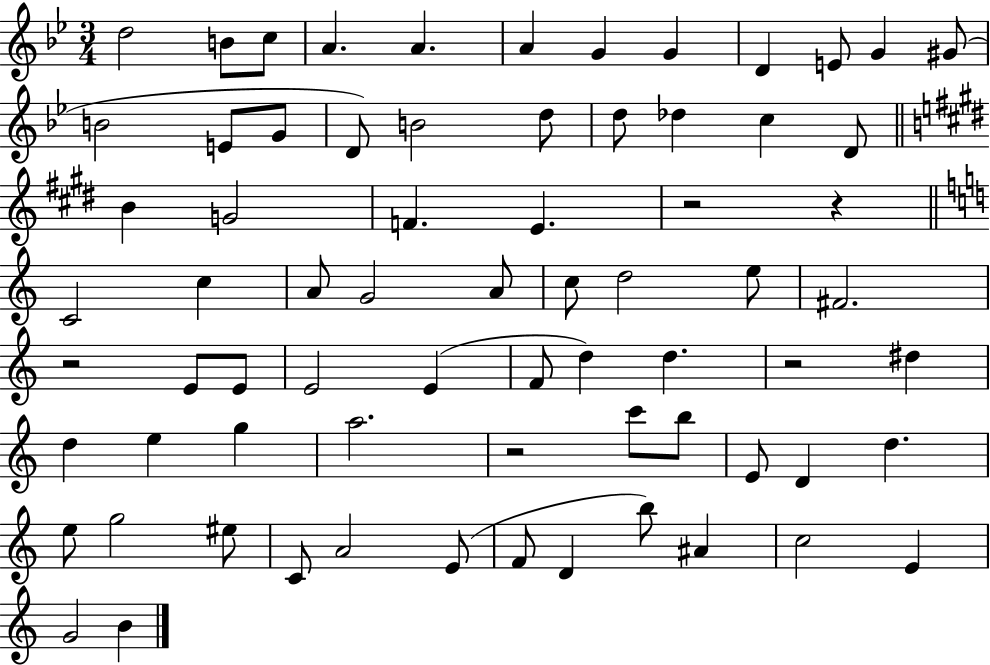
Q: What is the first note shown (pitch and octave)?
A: D5